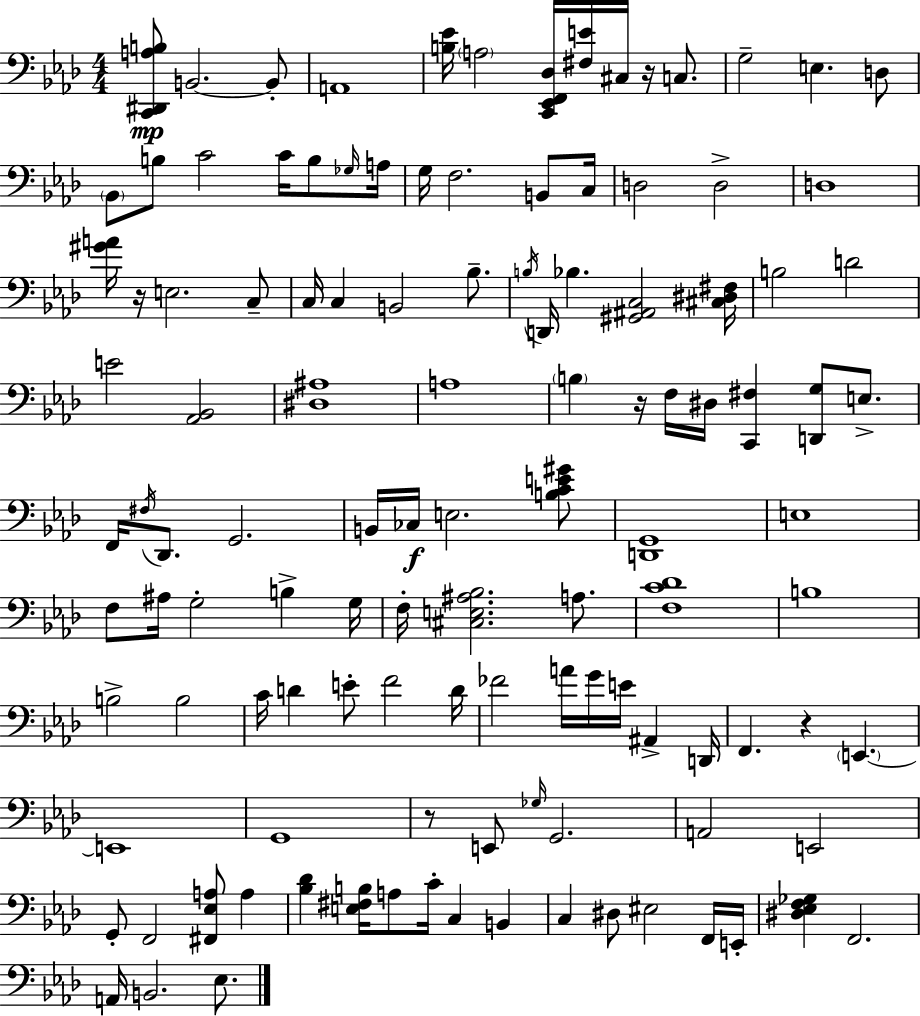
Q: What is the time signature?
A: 4/4